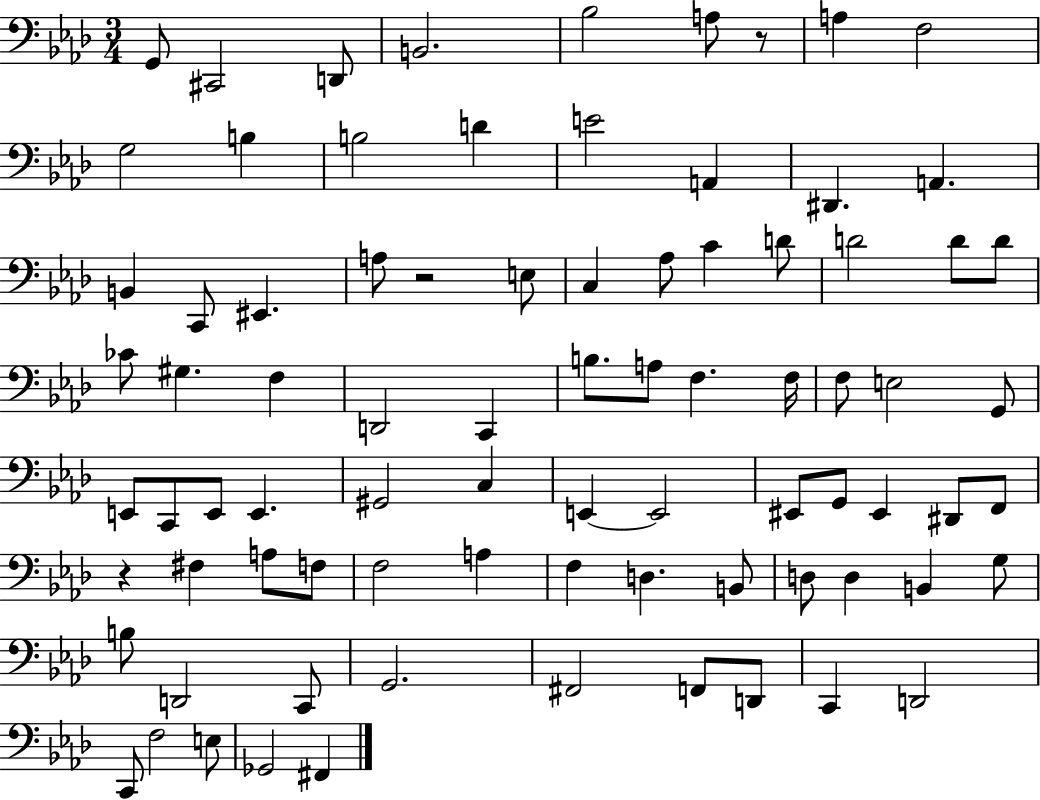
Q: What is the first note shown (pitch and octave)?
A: G2